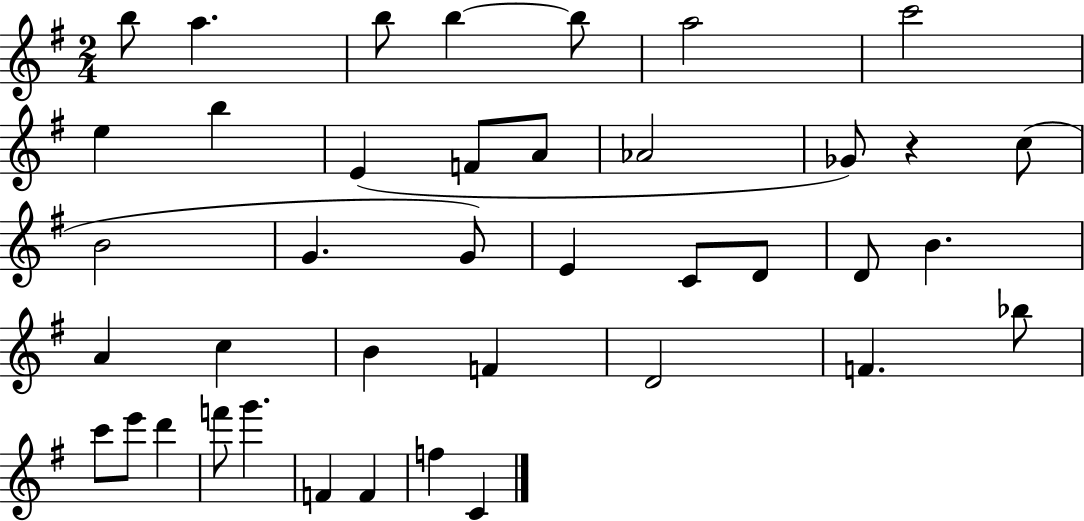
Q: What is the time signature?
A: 2/4